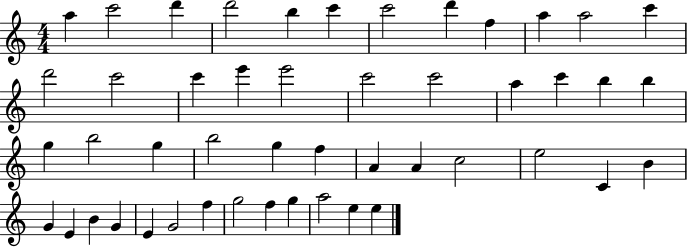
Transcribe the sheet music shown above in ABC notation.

X:1
T:
M:4/4
L:1/8
K:C
a2 c'4 d'2 | d'4 b2 c'2 | c'4 d'2 f2 | a2 a4 c'2 |
d'4 c'4 | c'2 e'2 e'4 | c'4 c'4 | a2 c'2 b2 b2 |
g2 b4 g2 | b4 g2 f2 | A2 A2 c4 | e4 C2 B2 |
G2 E2 B2 G2 | E2 G4 f2 | g4 f2 g2 | a4 e2 e2 |]